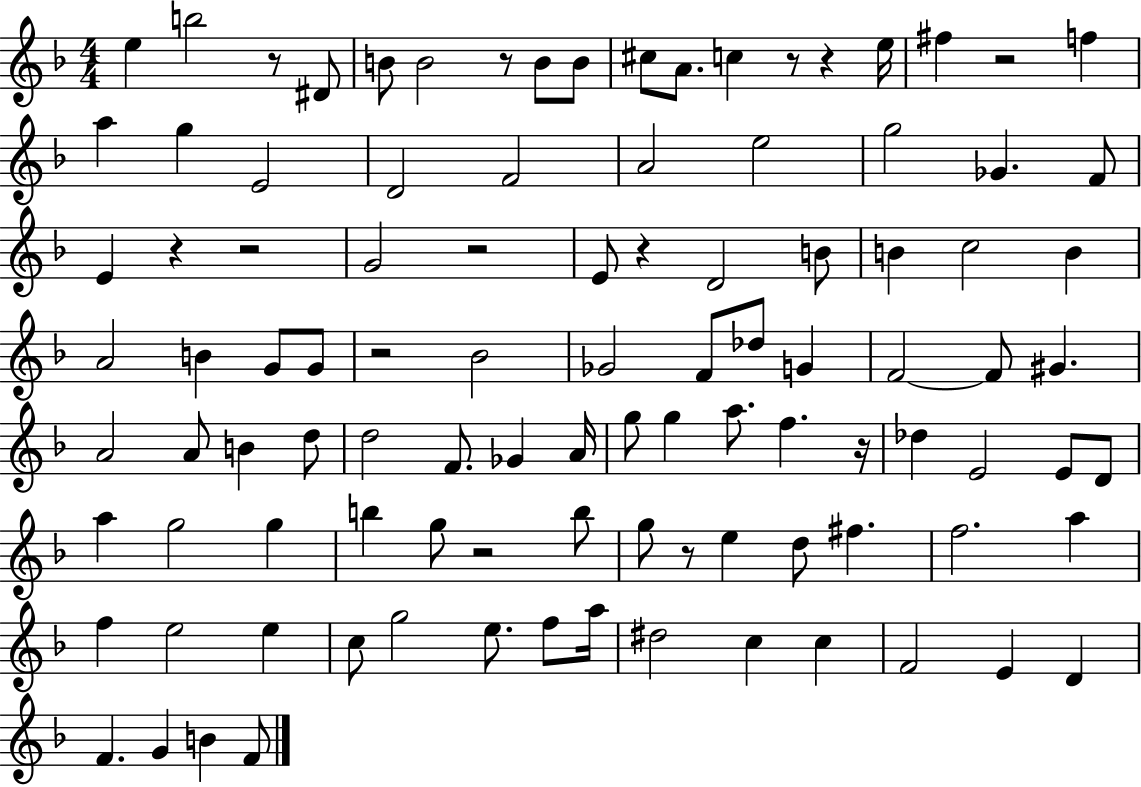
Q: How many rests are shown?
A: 13